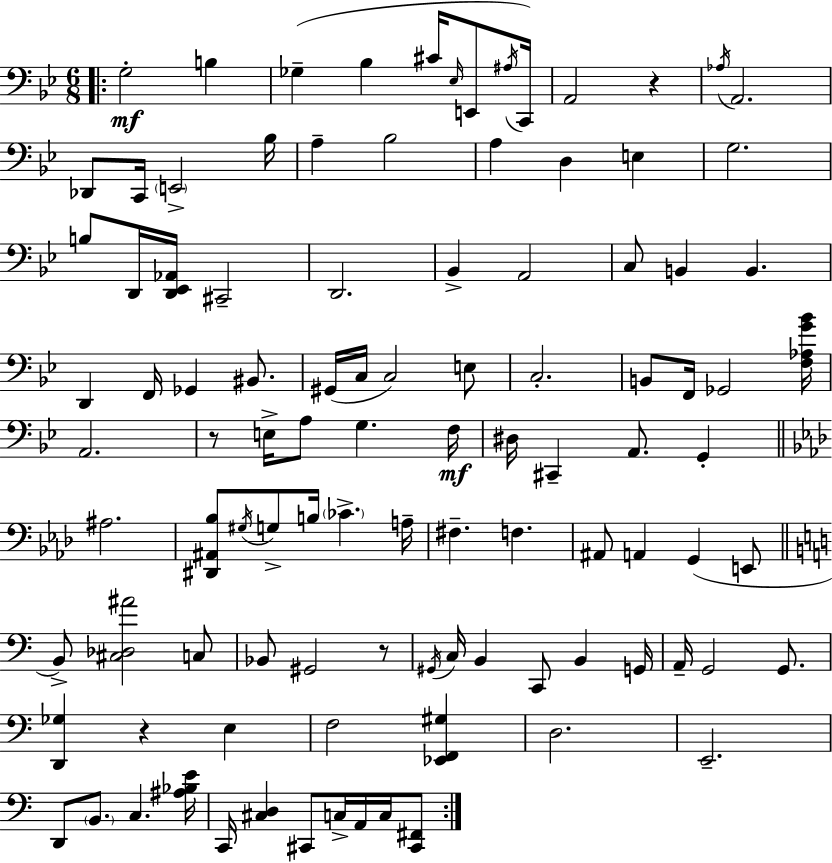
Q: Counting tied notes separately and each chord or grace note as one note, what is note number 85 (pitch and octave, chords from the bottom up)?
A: [Eb2,F2,G#3]